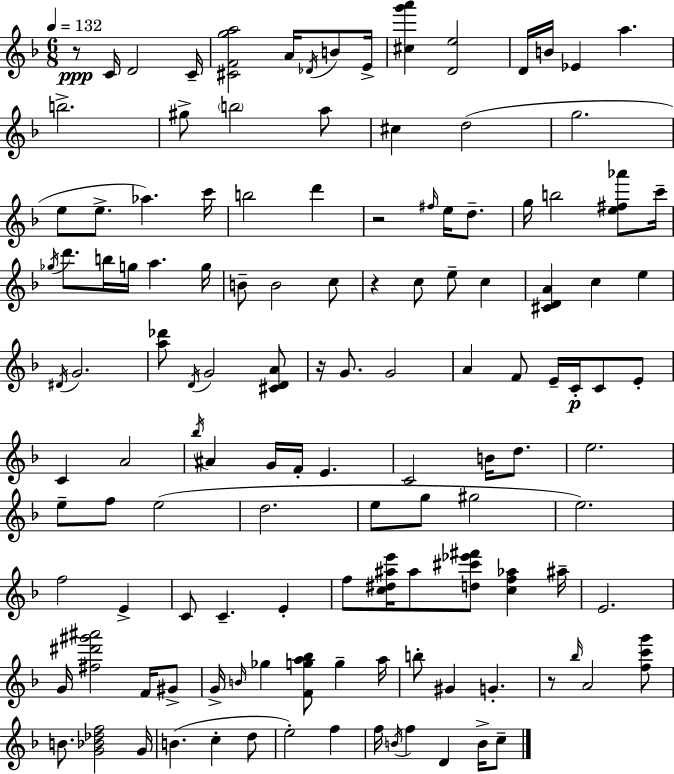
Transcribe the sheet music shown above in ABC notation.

X:1
T:
M:6/8
L:1/8
Q:1/4=132
K:F
!ppp!z C/2 D4 !tenuto!C/2 | [^CFga]4 A/2 {/_D/2} =B !accent!E/2 | [^cg'a']2 [De]4 | D/2 =B/2 _E2 a3 |
!accent!=b6 | !accent!^g =b4 a | ^c2 (d4 | g6 |
e !accent!e3/2 _a3) c'/2 | =b4 d'2 | z4 {^f/2} e/2 !tenuto!d3/2 | g/2 =b4 [e^f_a'] !tenuto!c'/2 |
{/_g/2} d'3/2 =b/2 =g/2 a3 =g/2 | !tenuto!=B =B4 c | z2 c !tenuto!e c2 | [^CDA]2 =c2 e2 |
{/^D/2} G6 | [a_d'] {/=D/2} G4 [^C=DA] | z/2 G3/2 G4 | A2 F !tenuto!E/2 !p!.C/2 C .E |
C2 A4 | {/b/2} ^A2 G/2 .F/2 E3 | C4 =B/2 d3/2 | e6 |
!tenuto!e f (e4 | d6 | e g ^g4 | e6) |
f4 !accent!E2 | C !tenuto!C3 .E2 | f [c^d^ae']/2 ^a [=d^c'_e'^f'] [=c=f_a]2 !tenuto!^a/2 | E6 |
G/2 [^f^d'^g'^a']4 =F/2 !accent!^G | !accent!G/2 {=B/2} _g2 [F=ga_b] !tenuto!=g2 a/2 | .=b ^G2 .=G3 | z {b/2} A4 [fc'g'] |
=B3/2 [G_B_df]4 G/2 | (=B3 .c2 d | .e4) f2 | f/2 {/=B/2} f2 D2 !accent!=B/2 !tenuto!c |]